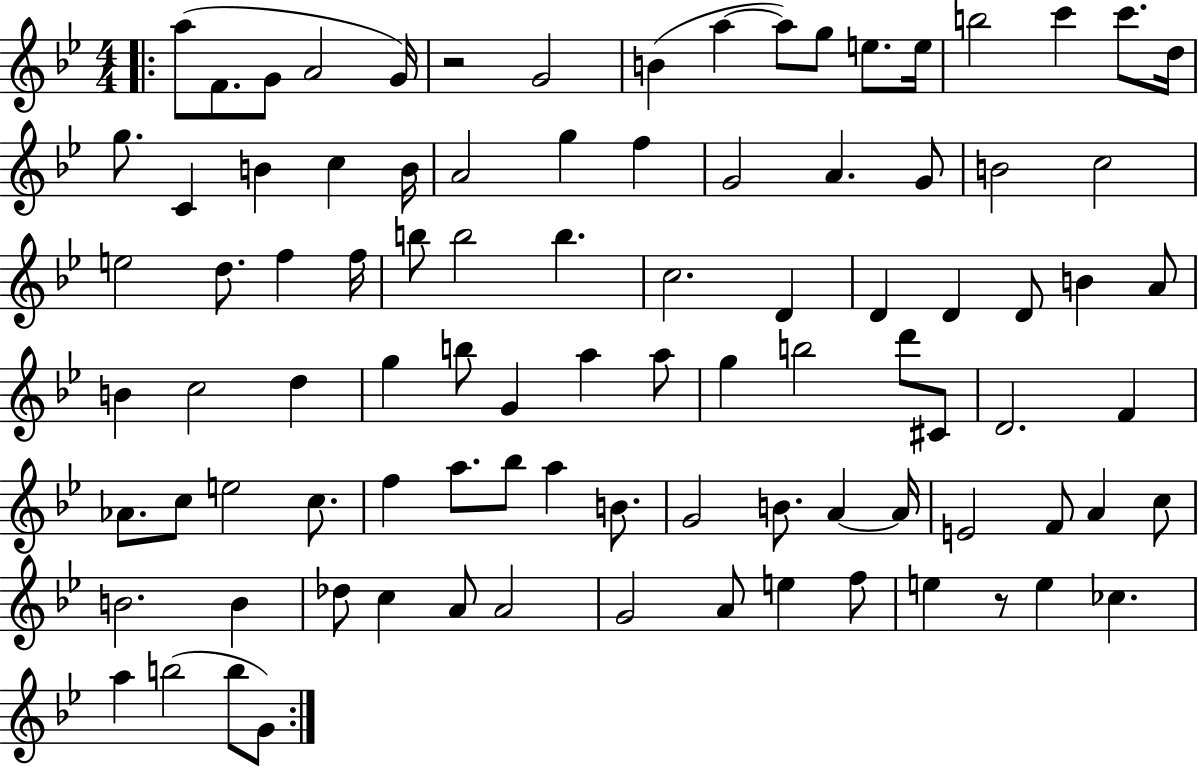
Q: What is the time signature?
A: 4/4